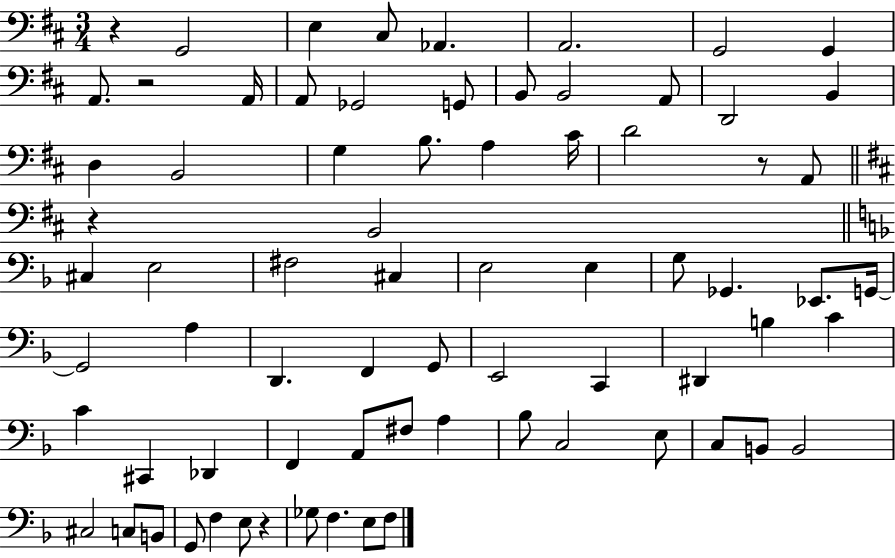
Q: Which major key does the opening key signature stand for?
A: D major